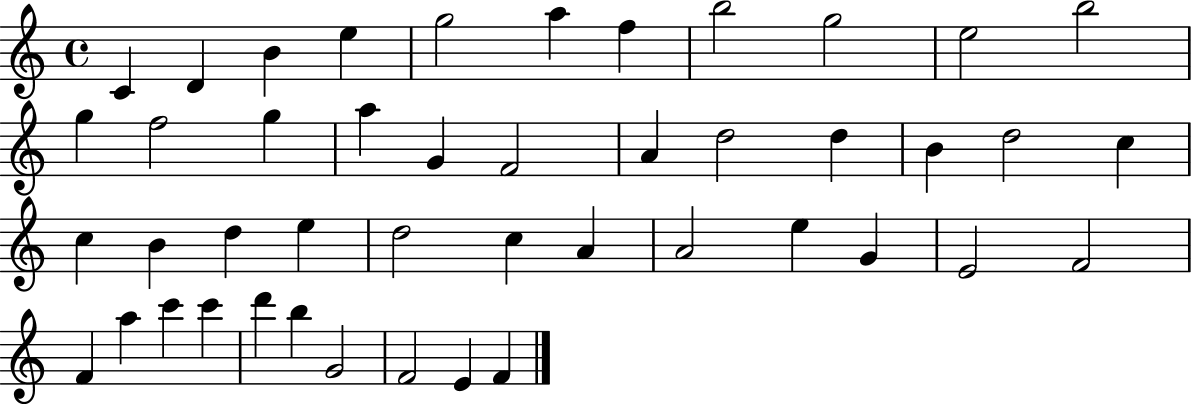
X:1
T:
M:C
L:1/8
K:C
C2 D2 B2 e2 | g4 a2 f2 | b4 g4 | e4 b4 |
g2 f4 g2 | a2 G2 F4 | A2 d4 d2 | B2 d4 c2 |
c2 B2 d2 e2 | d4 c2 A2 | A4 e2 G2 | E4 F4 |
F2 a2 c'2 c'2 | d'2 b2 G4 | F4 E2 F2 |]